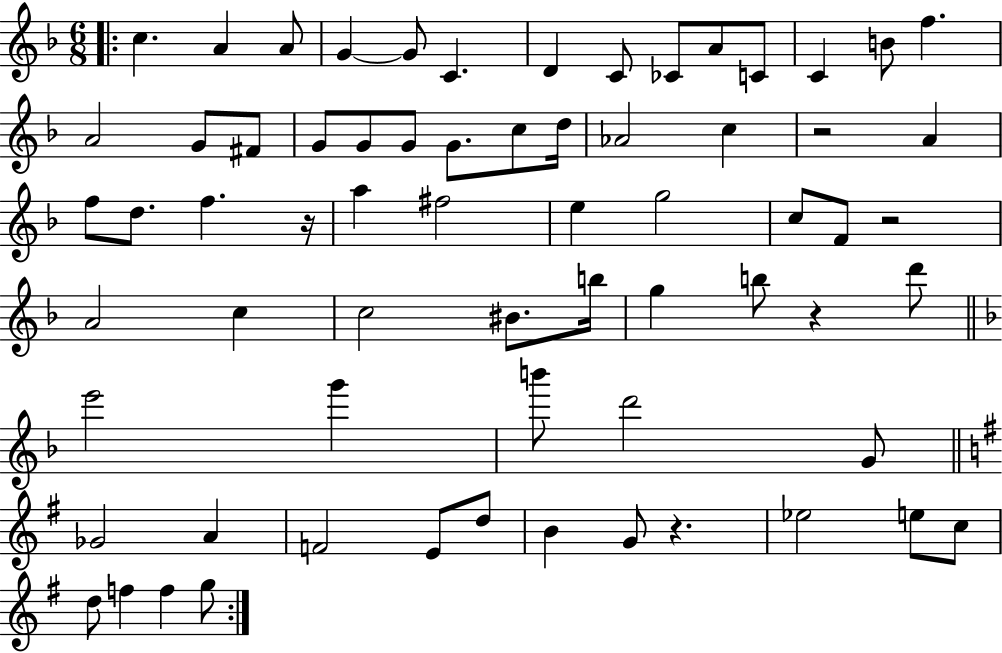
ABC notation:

X:1
T:
M:6/8
L:1/8
K:F
|: c3 A2 A | G2- G C3 | D2 C _C A =C | C2 =B f3 |
A4 G ^F | G G G G3/2 c d/2 | _A4 c2 | z4 A2 |
f d3/2 f3 z/2 | a2 ^f4 | e2 g4 | c F z4 |
A4 c2 | c4 ^B3/2 =b/2 | g2 =b z2 d' ||
K:F
e'4 g'2 | =b' d'4 G ||
K:Em
_G4 A2 | =F4 E d | B2 G z3 | _e4 =e c |
d =f2 =f2 g :|